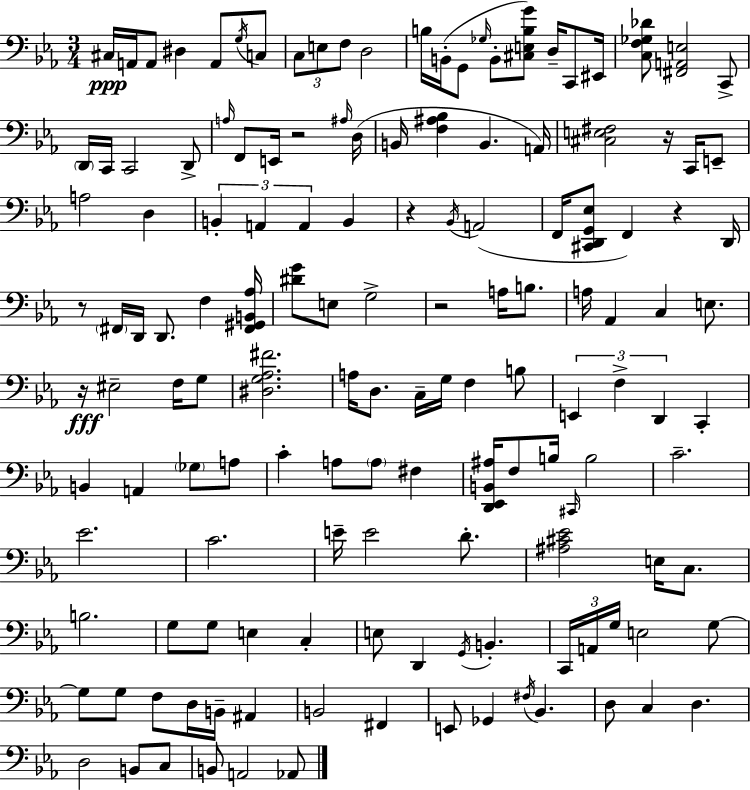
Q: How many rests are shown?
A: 7